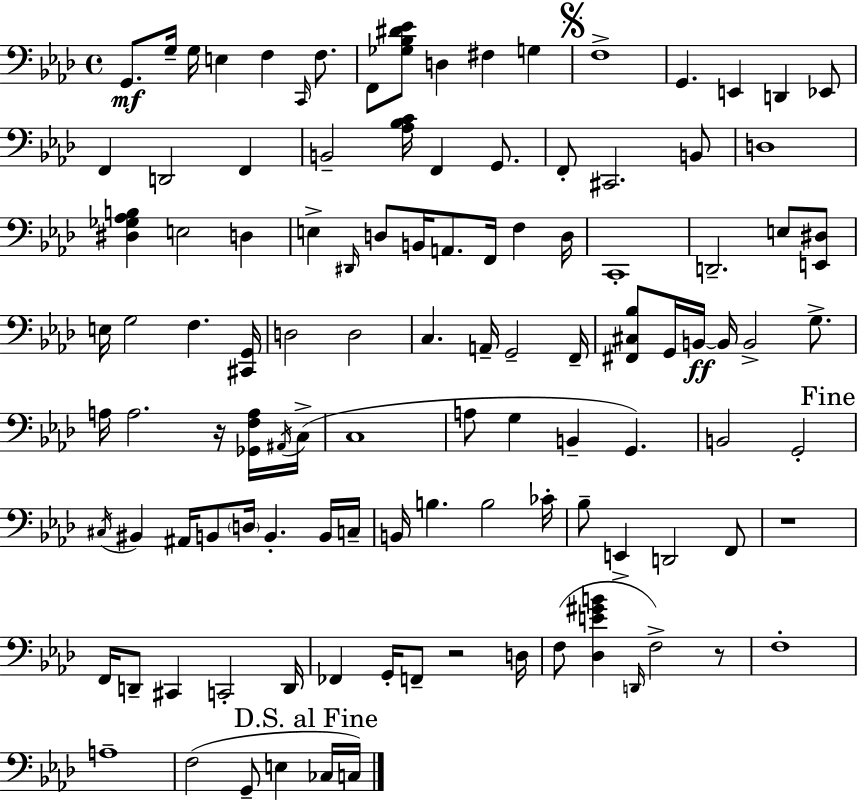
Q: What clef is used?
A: bass